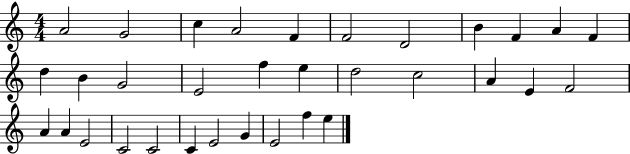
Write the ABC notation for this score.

X:1
T:
M:4/4
L:1/8
K:C
A4 G4 | c2 A4 F2 | F4 D4 | B2 F2 A2 F2 |
d2 B2 G4 | E4 f2 e2 | d4 c4 | A2 E2 F4 |
A2 A2 E4 | C4 C4 | C2 E4 G2 | E4 f2 e2 |]